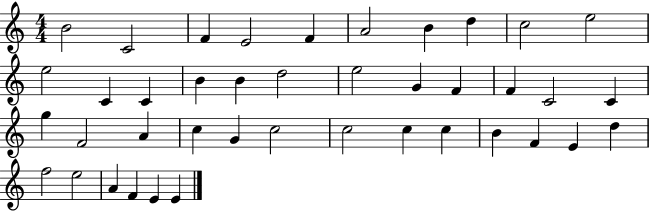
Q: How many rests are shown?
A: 0